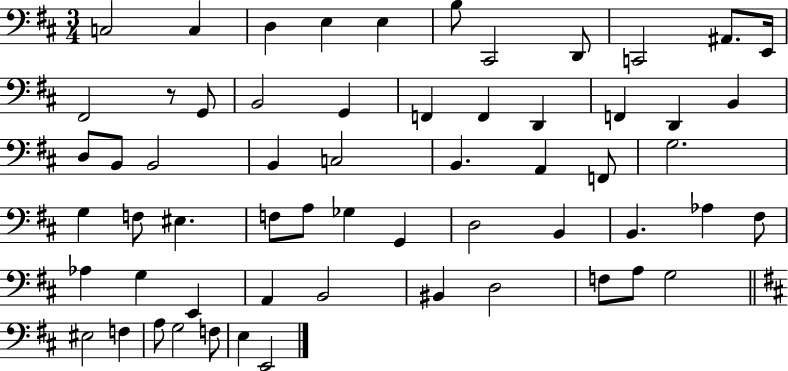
C3/h C3/q D3/q E3/q E3/q B3/e C#2/h D2/e C2/h A#2/e. E2/s F#2/h R/e G2/e B2/h G2/q F2/q F2/q D2/q F2/q D2/q B2/q D3/e B2/e B2/h B2/q C3/h B2/q. A2/q F2/e G3/h. G3/q F3/e E#3/q. F3/e A3/e Gb3/q G2/q D3/h B2/q B2/q. Ab3/q F#3/e Ab3/q G3/q E2/q A2/q B2/h B#2/q D3/h F3/e A3/e G3/h E#3/h F3/q A3/e G3/h F3/e E3/q E2/h